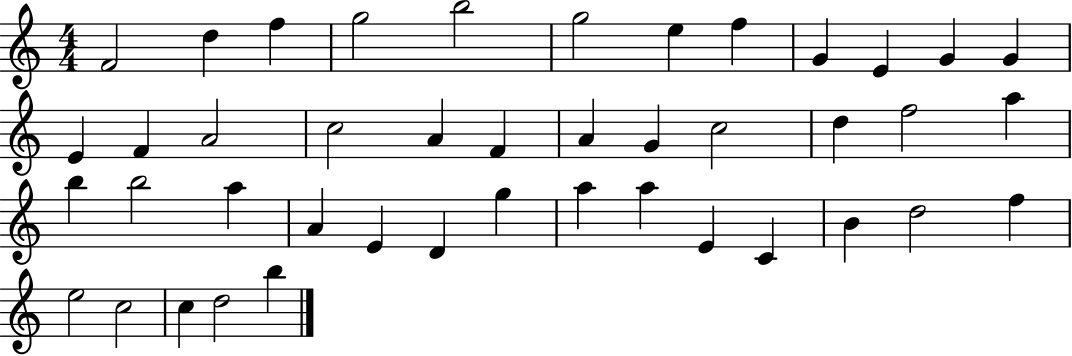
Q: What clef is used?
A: treble